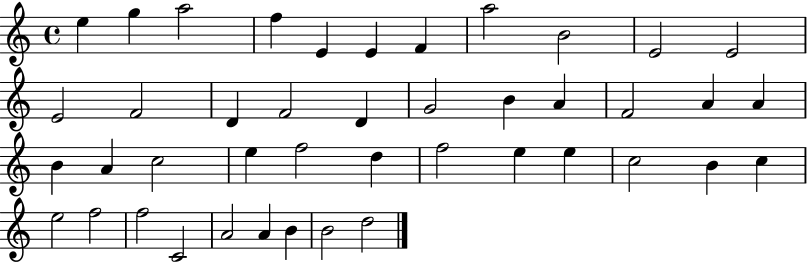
E5/q G5/q A5/h F5/q E4/q E4/q F4/q A5/h B4/h E4/h E4/h E4/h F4/h D4/q F4/h D4/q G4/h B4/q A4/q F4/h A4/q A4/q B4/q A4/q C5/h E5/q F5/h D5/q F5/h E5/q E5/q C5/h B4/q C5/q E5/h F5/h F5/h C4/h A4/h A4/q B4/q B4/h D5/h